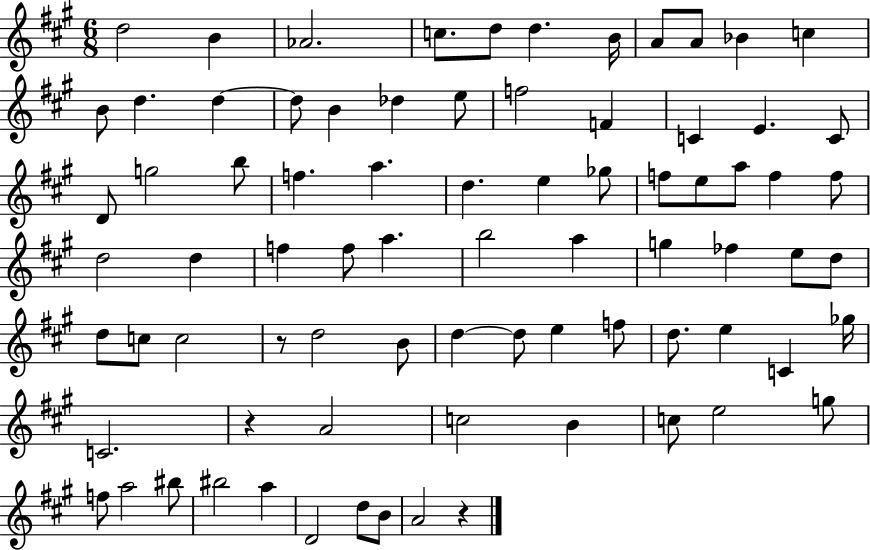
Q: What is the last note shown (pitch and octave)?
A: A4